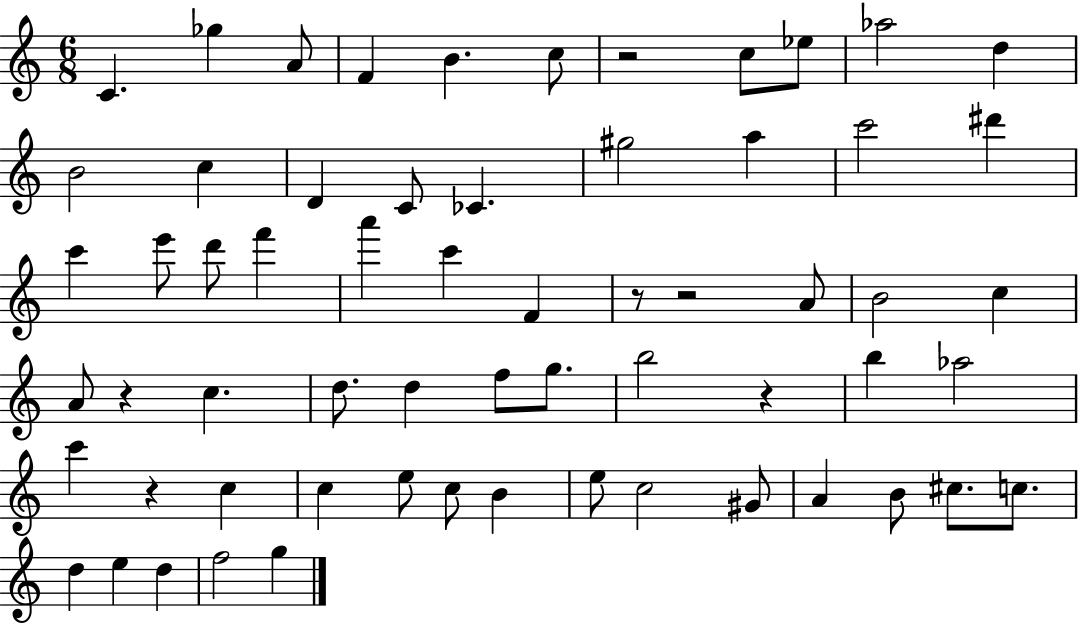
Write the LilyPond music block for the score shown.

{
  \clef treble
  \numericTimeSignature
  \time 6/8
  \key c \major
  c'4. ges''4 a'8 | f'4 b'4. c''8 | r2 c''8 ees''8 | aes''2 d''4 | \break b'2 c''4 | d'4 c'8 ces'4. | gis''2 a''4 | c'''2 dis'''4 | \break c'''4 e'''8 d'''8 f'''4 | a'''4 c'''4 f'4 | r8 r2 a'8 | b'2 c''4 | \break a'8 r4 c''4. | d''8. d''4 f''8 g''8. | b''2 r4 | b''4 aes''2 | \break c'''4 r4 c''4 | c''4 e''8 c''8 b'4 | e''8 c''2 gis'8 | a'4 b'8 cis''8. c''8. | \break d''4 e''4 d''4 | f''2 g''4 | \bar "|."
}